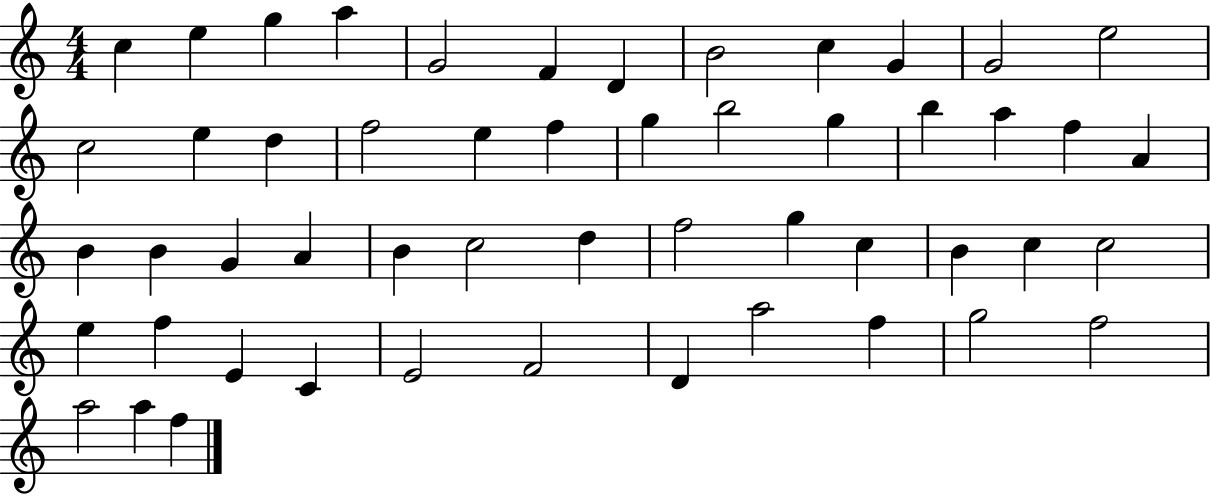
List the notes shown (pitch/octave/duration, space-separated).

C5/q E5/q G5/q A5/q G4/h F4/q D4/q B4/h C5/q G4/q G4/h E5/h C5/h E5/q D5/q F5/h E5/q F5/q G5/q B5/h G5/q B5/q A5/q F5/q A4/q B4/q B4/q G4/q A4/q B4/q C5/h D5/q F5/h G5/q C5/q B4/q C5/q C5/h E5/q F5/q E4/q C4/q E4/h F4/h D4/q A5/h F5/q G5/h F5/h A5/h A5/q F5/q